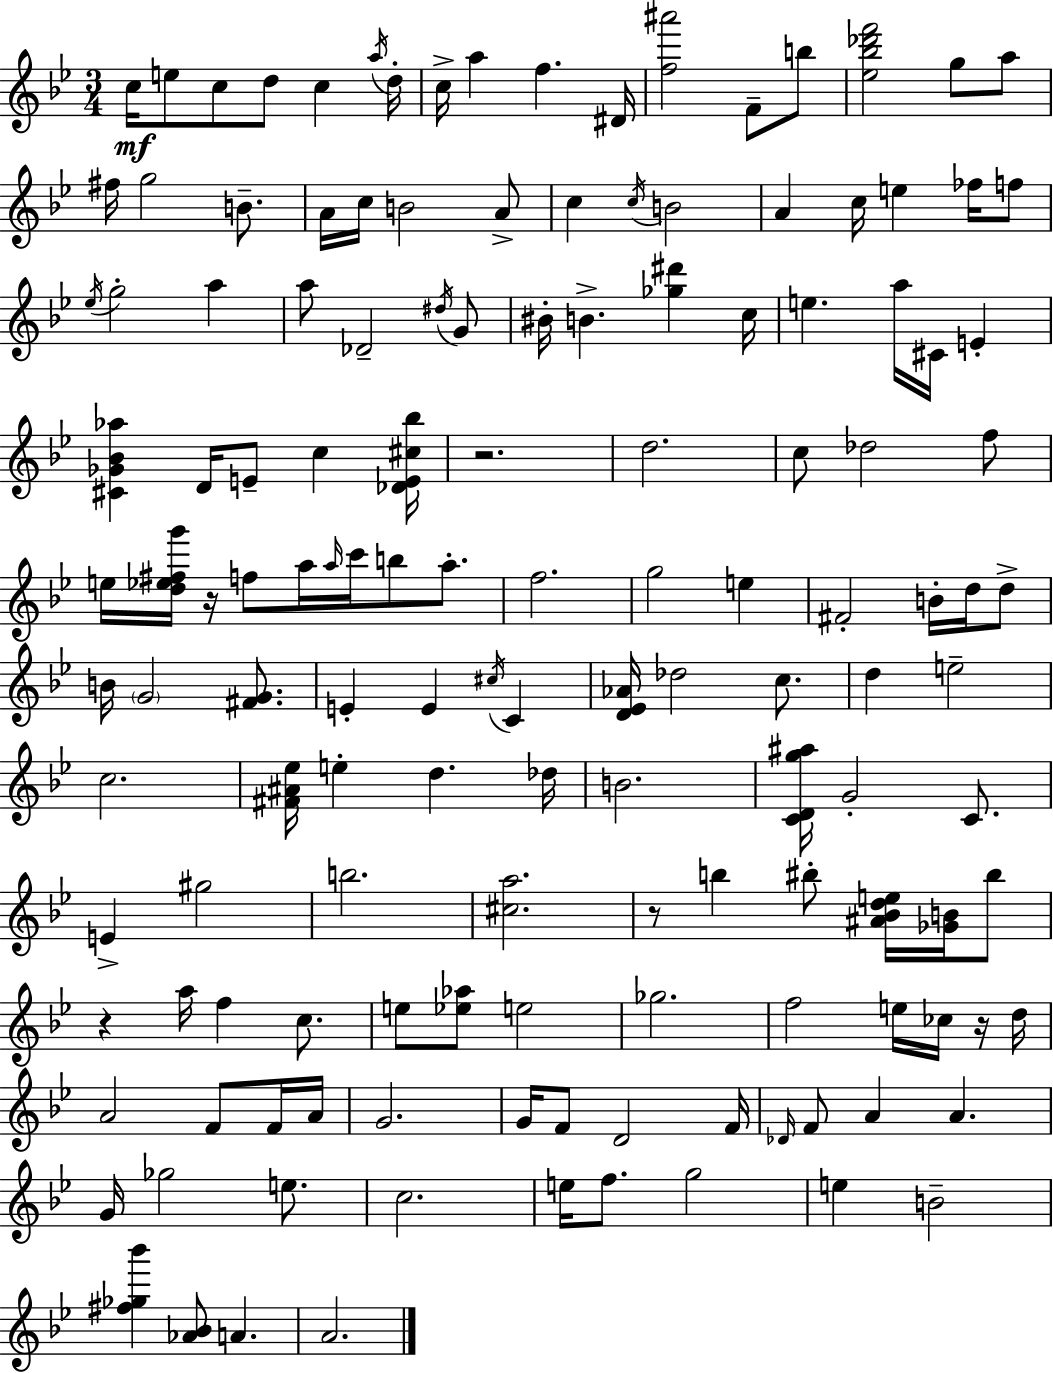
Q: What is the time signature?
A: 3/4